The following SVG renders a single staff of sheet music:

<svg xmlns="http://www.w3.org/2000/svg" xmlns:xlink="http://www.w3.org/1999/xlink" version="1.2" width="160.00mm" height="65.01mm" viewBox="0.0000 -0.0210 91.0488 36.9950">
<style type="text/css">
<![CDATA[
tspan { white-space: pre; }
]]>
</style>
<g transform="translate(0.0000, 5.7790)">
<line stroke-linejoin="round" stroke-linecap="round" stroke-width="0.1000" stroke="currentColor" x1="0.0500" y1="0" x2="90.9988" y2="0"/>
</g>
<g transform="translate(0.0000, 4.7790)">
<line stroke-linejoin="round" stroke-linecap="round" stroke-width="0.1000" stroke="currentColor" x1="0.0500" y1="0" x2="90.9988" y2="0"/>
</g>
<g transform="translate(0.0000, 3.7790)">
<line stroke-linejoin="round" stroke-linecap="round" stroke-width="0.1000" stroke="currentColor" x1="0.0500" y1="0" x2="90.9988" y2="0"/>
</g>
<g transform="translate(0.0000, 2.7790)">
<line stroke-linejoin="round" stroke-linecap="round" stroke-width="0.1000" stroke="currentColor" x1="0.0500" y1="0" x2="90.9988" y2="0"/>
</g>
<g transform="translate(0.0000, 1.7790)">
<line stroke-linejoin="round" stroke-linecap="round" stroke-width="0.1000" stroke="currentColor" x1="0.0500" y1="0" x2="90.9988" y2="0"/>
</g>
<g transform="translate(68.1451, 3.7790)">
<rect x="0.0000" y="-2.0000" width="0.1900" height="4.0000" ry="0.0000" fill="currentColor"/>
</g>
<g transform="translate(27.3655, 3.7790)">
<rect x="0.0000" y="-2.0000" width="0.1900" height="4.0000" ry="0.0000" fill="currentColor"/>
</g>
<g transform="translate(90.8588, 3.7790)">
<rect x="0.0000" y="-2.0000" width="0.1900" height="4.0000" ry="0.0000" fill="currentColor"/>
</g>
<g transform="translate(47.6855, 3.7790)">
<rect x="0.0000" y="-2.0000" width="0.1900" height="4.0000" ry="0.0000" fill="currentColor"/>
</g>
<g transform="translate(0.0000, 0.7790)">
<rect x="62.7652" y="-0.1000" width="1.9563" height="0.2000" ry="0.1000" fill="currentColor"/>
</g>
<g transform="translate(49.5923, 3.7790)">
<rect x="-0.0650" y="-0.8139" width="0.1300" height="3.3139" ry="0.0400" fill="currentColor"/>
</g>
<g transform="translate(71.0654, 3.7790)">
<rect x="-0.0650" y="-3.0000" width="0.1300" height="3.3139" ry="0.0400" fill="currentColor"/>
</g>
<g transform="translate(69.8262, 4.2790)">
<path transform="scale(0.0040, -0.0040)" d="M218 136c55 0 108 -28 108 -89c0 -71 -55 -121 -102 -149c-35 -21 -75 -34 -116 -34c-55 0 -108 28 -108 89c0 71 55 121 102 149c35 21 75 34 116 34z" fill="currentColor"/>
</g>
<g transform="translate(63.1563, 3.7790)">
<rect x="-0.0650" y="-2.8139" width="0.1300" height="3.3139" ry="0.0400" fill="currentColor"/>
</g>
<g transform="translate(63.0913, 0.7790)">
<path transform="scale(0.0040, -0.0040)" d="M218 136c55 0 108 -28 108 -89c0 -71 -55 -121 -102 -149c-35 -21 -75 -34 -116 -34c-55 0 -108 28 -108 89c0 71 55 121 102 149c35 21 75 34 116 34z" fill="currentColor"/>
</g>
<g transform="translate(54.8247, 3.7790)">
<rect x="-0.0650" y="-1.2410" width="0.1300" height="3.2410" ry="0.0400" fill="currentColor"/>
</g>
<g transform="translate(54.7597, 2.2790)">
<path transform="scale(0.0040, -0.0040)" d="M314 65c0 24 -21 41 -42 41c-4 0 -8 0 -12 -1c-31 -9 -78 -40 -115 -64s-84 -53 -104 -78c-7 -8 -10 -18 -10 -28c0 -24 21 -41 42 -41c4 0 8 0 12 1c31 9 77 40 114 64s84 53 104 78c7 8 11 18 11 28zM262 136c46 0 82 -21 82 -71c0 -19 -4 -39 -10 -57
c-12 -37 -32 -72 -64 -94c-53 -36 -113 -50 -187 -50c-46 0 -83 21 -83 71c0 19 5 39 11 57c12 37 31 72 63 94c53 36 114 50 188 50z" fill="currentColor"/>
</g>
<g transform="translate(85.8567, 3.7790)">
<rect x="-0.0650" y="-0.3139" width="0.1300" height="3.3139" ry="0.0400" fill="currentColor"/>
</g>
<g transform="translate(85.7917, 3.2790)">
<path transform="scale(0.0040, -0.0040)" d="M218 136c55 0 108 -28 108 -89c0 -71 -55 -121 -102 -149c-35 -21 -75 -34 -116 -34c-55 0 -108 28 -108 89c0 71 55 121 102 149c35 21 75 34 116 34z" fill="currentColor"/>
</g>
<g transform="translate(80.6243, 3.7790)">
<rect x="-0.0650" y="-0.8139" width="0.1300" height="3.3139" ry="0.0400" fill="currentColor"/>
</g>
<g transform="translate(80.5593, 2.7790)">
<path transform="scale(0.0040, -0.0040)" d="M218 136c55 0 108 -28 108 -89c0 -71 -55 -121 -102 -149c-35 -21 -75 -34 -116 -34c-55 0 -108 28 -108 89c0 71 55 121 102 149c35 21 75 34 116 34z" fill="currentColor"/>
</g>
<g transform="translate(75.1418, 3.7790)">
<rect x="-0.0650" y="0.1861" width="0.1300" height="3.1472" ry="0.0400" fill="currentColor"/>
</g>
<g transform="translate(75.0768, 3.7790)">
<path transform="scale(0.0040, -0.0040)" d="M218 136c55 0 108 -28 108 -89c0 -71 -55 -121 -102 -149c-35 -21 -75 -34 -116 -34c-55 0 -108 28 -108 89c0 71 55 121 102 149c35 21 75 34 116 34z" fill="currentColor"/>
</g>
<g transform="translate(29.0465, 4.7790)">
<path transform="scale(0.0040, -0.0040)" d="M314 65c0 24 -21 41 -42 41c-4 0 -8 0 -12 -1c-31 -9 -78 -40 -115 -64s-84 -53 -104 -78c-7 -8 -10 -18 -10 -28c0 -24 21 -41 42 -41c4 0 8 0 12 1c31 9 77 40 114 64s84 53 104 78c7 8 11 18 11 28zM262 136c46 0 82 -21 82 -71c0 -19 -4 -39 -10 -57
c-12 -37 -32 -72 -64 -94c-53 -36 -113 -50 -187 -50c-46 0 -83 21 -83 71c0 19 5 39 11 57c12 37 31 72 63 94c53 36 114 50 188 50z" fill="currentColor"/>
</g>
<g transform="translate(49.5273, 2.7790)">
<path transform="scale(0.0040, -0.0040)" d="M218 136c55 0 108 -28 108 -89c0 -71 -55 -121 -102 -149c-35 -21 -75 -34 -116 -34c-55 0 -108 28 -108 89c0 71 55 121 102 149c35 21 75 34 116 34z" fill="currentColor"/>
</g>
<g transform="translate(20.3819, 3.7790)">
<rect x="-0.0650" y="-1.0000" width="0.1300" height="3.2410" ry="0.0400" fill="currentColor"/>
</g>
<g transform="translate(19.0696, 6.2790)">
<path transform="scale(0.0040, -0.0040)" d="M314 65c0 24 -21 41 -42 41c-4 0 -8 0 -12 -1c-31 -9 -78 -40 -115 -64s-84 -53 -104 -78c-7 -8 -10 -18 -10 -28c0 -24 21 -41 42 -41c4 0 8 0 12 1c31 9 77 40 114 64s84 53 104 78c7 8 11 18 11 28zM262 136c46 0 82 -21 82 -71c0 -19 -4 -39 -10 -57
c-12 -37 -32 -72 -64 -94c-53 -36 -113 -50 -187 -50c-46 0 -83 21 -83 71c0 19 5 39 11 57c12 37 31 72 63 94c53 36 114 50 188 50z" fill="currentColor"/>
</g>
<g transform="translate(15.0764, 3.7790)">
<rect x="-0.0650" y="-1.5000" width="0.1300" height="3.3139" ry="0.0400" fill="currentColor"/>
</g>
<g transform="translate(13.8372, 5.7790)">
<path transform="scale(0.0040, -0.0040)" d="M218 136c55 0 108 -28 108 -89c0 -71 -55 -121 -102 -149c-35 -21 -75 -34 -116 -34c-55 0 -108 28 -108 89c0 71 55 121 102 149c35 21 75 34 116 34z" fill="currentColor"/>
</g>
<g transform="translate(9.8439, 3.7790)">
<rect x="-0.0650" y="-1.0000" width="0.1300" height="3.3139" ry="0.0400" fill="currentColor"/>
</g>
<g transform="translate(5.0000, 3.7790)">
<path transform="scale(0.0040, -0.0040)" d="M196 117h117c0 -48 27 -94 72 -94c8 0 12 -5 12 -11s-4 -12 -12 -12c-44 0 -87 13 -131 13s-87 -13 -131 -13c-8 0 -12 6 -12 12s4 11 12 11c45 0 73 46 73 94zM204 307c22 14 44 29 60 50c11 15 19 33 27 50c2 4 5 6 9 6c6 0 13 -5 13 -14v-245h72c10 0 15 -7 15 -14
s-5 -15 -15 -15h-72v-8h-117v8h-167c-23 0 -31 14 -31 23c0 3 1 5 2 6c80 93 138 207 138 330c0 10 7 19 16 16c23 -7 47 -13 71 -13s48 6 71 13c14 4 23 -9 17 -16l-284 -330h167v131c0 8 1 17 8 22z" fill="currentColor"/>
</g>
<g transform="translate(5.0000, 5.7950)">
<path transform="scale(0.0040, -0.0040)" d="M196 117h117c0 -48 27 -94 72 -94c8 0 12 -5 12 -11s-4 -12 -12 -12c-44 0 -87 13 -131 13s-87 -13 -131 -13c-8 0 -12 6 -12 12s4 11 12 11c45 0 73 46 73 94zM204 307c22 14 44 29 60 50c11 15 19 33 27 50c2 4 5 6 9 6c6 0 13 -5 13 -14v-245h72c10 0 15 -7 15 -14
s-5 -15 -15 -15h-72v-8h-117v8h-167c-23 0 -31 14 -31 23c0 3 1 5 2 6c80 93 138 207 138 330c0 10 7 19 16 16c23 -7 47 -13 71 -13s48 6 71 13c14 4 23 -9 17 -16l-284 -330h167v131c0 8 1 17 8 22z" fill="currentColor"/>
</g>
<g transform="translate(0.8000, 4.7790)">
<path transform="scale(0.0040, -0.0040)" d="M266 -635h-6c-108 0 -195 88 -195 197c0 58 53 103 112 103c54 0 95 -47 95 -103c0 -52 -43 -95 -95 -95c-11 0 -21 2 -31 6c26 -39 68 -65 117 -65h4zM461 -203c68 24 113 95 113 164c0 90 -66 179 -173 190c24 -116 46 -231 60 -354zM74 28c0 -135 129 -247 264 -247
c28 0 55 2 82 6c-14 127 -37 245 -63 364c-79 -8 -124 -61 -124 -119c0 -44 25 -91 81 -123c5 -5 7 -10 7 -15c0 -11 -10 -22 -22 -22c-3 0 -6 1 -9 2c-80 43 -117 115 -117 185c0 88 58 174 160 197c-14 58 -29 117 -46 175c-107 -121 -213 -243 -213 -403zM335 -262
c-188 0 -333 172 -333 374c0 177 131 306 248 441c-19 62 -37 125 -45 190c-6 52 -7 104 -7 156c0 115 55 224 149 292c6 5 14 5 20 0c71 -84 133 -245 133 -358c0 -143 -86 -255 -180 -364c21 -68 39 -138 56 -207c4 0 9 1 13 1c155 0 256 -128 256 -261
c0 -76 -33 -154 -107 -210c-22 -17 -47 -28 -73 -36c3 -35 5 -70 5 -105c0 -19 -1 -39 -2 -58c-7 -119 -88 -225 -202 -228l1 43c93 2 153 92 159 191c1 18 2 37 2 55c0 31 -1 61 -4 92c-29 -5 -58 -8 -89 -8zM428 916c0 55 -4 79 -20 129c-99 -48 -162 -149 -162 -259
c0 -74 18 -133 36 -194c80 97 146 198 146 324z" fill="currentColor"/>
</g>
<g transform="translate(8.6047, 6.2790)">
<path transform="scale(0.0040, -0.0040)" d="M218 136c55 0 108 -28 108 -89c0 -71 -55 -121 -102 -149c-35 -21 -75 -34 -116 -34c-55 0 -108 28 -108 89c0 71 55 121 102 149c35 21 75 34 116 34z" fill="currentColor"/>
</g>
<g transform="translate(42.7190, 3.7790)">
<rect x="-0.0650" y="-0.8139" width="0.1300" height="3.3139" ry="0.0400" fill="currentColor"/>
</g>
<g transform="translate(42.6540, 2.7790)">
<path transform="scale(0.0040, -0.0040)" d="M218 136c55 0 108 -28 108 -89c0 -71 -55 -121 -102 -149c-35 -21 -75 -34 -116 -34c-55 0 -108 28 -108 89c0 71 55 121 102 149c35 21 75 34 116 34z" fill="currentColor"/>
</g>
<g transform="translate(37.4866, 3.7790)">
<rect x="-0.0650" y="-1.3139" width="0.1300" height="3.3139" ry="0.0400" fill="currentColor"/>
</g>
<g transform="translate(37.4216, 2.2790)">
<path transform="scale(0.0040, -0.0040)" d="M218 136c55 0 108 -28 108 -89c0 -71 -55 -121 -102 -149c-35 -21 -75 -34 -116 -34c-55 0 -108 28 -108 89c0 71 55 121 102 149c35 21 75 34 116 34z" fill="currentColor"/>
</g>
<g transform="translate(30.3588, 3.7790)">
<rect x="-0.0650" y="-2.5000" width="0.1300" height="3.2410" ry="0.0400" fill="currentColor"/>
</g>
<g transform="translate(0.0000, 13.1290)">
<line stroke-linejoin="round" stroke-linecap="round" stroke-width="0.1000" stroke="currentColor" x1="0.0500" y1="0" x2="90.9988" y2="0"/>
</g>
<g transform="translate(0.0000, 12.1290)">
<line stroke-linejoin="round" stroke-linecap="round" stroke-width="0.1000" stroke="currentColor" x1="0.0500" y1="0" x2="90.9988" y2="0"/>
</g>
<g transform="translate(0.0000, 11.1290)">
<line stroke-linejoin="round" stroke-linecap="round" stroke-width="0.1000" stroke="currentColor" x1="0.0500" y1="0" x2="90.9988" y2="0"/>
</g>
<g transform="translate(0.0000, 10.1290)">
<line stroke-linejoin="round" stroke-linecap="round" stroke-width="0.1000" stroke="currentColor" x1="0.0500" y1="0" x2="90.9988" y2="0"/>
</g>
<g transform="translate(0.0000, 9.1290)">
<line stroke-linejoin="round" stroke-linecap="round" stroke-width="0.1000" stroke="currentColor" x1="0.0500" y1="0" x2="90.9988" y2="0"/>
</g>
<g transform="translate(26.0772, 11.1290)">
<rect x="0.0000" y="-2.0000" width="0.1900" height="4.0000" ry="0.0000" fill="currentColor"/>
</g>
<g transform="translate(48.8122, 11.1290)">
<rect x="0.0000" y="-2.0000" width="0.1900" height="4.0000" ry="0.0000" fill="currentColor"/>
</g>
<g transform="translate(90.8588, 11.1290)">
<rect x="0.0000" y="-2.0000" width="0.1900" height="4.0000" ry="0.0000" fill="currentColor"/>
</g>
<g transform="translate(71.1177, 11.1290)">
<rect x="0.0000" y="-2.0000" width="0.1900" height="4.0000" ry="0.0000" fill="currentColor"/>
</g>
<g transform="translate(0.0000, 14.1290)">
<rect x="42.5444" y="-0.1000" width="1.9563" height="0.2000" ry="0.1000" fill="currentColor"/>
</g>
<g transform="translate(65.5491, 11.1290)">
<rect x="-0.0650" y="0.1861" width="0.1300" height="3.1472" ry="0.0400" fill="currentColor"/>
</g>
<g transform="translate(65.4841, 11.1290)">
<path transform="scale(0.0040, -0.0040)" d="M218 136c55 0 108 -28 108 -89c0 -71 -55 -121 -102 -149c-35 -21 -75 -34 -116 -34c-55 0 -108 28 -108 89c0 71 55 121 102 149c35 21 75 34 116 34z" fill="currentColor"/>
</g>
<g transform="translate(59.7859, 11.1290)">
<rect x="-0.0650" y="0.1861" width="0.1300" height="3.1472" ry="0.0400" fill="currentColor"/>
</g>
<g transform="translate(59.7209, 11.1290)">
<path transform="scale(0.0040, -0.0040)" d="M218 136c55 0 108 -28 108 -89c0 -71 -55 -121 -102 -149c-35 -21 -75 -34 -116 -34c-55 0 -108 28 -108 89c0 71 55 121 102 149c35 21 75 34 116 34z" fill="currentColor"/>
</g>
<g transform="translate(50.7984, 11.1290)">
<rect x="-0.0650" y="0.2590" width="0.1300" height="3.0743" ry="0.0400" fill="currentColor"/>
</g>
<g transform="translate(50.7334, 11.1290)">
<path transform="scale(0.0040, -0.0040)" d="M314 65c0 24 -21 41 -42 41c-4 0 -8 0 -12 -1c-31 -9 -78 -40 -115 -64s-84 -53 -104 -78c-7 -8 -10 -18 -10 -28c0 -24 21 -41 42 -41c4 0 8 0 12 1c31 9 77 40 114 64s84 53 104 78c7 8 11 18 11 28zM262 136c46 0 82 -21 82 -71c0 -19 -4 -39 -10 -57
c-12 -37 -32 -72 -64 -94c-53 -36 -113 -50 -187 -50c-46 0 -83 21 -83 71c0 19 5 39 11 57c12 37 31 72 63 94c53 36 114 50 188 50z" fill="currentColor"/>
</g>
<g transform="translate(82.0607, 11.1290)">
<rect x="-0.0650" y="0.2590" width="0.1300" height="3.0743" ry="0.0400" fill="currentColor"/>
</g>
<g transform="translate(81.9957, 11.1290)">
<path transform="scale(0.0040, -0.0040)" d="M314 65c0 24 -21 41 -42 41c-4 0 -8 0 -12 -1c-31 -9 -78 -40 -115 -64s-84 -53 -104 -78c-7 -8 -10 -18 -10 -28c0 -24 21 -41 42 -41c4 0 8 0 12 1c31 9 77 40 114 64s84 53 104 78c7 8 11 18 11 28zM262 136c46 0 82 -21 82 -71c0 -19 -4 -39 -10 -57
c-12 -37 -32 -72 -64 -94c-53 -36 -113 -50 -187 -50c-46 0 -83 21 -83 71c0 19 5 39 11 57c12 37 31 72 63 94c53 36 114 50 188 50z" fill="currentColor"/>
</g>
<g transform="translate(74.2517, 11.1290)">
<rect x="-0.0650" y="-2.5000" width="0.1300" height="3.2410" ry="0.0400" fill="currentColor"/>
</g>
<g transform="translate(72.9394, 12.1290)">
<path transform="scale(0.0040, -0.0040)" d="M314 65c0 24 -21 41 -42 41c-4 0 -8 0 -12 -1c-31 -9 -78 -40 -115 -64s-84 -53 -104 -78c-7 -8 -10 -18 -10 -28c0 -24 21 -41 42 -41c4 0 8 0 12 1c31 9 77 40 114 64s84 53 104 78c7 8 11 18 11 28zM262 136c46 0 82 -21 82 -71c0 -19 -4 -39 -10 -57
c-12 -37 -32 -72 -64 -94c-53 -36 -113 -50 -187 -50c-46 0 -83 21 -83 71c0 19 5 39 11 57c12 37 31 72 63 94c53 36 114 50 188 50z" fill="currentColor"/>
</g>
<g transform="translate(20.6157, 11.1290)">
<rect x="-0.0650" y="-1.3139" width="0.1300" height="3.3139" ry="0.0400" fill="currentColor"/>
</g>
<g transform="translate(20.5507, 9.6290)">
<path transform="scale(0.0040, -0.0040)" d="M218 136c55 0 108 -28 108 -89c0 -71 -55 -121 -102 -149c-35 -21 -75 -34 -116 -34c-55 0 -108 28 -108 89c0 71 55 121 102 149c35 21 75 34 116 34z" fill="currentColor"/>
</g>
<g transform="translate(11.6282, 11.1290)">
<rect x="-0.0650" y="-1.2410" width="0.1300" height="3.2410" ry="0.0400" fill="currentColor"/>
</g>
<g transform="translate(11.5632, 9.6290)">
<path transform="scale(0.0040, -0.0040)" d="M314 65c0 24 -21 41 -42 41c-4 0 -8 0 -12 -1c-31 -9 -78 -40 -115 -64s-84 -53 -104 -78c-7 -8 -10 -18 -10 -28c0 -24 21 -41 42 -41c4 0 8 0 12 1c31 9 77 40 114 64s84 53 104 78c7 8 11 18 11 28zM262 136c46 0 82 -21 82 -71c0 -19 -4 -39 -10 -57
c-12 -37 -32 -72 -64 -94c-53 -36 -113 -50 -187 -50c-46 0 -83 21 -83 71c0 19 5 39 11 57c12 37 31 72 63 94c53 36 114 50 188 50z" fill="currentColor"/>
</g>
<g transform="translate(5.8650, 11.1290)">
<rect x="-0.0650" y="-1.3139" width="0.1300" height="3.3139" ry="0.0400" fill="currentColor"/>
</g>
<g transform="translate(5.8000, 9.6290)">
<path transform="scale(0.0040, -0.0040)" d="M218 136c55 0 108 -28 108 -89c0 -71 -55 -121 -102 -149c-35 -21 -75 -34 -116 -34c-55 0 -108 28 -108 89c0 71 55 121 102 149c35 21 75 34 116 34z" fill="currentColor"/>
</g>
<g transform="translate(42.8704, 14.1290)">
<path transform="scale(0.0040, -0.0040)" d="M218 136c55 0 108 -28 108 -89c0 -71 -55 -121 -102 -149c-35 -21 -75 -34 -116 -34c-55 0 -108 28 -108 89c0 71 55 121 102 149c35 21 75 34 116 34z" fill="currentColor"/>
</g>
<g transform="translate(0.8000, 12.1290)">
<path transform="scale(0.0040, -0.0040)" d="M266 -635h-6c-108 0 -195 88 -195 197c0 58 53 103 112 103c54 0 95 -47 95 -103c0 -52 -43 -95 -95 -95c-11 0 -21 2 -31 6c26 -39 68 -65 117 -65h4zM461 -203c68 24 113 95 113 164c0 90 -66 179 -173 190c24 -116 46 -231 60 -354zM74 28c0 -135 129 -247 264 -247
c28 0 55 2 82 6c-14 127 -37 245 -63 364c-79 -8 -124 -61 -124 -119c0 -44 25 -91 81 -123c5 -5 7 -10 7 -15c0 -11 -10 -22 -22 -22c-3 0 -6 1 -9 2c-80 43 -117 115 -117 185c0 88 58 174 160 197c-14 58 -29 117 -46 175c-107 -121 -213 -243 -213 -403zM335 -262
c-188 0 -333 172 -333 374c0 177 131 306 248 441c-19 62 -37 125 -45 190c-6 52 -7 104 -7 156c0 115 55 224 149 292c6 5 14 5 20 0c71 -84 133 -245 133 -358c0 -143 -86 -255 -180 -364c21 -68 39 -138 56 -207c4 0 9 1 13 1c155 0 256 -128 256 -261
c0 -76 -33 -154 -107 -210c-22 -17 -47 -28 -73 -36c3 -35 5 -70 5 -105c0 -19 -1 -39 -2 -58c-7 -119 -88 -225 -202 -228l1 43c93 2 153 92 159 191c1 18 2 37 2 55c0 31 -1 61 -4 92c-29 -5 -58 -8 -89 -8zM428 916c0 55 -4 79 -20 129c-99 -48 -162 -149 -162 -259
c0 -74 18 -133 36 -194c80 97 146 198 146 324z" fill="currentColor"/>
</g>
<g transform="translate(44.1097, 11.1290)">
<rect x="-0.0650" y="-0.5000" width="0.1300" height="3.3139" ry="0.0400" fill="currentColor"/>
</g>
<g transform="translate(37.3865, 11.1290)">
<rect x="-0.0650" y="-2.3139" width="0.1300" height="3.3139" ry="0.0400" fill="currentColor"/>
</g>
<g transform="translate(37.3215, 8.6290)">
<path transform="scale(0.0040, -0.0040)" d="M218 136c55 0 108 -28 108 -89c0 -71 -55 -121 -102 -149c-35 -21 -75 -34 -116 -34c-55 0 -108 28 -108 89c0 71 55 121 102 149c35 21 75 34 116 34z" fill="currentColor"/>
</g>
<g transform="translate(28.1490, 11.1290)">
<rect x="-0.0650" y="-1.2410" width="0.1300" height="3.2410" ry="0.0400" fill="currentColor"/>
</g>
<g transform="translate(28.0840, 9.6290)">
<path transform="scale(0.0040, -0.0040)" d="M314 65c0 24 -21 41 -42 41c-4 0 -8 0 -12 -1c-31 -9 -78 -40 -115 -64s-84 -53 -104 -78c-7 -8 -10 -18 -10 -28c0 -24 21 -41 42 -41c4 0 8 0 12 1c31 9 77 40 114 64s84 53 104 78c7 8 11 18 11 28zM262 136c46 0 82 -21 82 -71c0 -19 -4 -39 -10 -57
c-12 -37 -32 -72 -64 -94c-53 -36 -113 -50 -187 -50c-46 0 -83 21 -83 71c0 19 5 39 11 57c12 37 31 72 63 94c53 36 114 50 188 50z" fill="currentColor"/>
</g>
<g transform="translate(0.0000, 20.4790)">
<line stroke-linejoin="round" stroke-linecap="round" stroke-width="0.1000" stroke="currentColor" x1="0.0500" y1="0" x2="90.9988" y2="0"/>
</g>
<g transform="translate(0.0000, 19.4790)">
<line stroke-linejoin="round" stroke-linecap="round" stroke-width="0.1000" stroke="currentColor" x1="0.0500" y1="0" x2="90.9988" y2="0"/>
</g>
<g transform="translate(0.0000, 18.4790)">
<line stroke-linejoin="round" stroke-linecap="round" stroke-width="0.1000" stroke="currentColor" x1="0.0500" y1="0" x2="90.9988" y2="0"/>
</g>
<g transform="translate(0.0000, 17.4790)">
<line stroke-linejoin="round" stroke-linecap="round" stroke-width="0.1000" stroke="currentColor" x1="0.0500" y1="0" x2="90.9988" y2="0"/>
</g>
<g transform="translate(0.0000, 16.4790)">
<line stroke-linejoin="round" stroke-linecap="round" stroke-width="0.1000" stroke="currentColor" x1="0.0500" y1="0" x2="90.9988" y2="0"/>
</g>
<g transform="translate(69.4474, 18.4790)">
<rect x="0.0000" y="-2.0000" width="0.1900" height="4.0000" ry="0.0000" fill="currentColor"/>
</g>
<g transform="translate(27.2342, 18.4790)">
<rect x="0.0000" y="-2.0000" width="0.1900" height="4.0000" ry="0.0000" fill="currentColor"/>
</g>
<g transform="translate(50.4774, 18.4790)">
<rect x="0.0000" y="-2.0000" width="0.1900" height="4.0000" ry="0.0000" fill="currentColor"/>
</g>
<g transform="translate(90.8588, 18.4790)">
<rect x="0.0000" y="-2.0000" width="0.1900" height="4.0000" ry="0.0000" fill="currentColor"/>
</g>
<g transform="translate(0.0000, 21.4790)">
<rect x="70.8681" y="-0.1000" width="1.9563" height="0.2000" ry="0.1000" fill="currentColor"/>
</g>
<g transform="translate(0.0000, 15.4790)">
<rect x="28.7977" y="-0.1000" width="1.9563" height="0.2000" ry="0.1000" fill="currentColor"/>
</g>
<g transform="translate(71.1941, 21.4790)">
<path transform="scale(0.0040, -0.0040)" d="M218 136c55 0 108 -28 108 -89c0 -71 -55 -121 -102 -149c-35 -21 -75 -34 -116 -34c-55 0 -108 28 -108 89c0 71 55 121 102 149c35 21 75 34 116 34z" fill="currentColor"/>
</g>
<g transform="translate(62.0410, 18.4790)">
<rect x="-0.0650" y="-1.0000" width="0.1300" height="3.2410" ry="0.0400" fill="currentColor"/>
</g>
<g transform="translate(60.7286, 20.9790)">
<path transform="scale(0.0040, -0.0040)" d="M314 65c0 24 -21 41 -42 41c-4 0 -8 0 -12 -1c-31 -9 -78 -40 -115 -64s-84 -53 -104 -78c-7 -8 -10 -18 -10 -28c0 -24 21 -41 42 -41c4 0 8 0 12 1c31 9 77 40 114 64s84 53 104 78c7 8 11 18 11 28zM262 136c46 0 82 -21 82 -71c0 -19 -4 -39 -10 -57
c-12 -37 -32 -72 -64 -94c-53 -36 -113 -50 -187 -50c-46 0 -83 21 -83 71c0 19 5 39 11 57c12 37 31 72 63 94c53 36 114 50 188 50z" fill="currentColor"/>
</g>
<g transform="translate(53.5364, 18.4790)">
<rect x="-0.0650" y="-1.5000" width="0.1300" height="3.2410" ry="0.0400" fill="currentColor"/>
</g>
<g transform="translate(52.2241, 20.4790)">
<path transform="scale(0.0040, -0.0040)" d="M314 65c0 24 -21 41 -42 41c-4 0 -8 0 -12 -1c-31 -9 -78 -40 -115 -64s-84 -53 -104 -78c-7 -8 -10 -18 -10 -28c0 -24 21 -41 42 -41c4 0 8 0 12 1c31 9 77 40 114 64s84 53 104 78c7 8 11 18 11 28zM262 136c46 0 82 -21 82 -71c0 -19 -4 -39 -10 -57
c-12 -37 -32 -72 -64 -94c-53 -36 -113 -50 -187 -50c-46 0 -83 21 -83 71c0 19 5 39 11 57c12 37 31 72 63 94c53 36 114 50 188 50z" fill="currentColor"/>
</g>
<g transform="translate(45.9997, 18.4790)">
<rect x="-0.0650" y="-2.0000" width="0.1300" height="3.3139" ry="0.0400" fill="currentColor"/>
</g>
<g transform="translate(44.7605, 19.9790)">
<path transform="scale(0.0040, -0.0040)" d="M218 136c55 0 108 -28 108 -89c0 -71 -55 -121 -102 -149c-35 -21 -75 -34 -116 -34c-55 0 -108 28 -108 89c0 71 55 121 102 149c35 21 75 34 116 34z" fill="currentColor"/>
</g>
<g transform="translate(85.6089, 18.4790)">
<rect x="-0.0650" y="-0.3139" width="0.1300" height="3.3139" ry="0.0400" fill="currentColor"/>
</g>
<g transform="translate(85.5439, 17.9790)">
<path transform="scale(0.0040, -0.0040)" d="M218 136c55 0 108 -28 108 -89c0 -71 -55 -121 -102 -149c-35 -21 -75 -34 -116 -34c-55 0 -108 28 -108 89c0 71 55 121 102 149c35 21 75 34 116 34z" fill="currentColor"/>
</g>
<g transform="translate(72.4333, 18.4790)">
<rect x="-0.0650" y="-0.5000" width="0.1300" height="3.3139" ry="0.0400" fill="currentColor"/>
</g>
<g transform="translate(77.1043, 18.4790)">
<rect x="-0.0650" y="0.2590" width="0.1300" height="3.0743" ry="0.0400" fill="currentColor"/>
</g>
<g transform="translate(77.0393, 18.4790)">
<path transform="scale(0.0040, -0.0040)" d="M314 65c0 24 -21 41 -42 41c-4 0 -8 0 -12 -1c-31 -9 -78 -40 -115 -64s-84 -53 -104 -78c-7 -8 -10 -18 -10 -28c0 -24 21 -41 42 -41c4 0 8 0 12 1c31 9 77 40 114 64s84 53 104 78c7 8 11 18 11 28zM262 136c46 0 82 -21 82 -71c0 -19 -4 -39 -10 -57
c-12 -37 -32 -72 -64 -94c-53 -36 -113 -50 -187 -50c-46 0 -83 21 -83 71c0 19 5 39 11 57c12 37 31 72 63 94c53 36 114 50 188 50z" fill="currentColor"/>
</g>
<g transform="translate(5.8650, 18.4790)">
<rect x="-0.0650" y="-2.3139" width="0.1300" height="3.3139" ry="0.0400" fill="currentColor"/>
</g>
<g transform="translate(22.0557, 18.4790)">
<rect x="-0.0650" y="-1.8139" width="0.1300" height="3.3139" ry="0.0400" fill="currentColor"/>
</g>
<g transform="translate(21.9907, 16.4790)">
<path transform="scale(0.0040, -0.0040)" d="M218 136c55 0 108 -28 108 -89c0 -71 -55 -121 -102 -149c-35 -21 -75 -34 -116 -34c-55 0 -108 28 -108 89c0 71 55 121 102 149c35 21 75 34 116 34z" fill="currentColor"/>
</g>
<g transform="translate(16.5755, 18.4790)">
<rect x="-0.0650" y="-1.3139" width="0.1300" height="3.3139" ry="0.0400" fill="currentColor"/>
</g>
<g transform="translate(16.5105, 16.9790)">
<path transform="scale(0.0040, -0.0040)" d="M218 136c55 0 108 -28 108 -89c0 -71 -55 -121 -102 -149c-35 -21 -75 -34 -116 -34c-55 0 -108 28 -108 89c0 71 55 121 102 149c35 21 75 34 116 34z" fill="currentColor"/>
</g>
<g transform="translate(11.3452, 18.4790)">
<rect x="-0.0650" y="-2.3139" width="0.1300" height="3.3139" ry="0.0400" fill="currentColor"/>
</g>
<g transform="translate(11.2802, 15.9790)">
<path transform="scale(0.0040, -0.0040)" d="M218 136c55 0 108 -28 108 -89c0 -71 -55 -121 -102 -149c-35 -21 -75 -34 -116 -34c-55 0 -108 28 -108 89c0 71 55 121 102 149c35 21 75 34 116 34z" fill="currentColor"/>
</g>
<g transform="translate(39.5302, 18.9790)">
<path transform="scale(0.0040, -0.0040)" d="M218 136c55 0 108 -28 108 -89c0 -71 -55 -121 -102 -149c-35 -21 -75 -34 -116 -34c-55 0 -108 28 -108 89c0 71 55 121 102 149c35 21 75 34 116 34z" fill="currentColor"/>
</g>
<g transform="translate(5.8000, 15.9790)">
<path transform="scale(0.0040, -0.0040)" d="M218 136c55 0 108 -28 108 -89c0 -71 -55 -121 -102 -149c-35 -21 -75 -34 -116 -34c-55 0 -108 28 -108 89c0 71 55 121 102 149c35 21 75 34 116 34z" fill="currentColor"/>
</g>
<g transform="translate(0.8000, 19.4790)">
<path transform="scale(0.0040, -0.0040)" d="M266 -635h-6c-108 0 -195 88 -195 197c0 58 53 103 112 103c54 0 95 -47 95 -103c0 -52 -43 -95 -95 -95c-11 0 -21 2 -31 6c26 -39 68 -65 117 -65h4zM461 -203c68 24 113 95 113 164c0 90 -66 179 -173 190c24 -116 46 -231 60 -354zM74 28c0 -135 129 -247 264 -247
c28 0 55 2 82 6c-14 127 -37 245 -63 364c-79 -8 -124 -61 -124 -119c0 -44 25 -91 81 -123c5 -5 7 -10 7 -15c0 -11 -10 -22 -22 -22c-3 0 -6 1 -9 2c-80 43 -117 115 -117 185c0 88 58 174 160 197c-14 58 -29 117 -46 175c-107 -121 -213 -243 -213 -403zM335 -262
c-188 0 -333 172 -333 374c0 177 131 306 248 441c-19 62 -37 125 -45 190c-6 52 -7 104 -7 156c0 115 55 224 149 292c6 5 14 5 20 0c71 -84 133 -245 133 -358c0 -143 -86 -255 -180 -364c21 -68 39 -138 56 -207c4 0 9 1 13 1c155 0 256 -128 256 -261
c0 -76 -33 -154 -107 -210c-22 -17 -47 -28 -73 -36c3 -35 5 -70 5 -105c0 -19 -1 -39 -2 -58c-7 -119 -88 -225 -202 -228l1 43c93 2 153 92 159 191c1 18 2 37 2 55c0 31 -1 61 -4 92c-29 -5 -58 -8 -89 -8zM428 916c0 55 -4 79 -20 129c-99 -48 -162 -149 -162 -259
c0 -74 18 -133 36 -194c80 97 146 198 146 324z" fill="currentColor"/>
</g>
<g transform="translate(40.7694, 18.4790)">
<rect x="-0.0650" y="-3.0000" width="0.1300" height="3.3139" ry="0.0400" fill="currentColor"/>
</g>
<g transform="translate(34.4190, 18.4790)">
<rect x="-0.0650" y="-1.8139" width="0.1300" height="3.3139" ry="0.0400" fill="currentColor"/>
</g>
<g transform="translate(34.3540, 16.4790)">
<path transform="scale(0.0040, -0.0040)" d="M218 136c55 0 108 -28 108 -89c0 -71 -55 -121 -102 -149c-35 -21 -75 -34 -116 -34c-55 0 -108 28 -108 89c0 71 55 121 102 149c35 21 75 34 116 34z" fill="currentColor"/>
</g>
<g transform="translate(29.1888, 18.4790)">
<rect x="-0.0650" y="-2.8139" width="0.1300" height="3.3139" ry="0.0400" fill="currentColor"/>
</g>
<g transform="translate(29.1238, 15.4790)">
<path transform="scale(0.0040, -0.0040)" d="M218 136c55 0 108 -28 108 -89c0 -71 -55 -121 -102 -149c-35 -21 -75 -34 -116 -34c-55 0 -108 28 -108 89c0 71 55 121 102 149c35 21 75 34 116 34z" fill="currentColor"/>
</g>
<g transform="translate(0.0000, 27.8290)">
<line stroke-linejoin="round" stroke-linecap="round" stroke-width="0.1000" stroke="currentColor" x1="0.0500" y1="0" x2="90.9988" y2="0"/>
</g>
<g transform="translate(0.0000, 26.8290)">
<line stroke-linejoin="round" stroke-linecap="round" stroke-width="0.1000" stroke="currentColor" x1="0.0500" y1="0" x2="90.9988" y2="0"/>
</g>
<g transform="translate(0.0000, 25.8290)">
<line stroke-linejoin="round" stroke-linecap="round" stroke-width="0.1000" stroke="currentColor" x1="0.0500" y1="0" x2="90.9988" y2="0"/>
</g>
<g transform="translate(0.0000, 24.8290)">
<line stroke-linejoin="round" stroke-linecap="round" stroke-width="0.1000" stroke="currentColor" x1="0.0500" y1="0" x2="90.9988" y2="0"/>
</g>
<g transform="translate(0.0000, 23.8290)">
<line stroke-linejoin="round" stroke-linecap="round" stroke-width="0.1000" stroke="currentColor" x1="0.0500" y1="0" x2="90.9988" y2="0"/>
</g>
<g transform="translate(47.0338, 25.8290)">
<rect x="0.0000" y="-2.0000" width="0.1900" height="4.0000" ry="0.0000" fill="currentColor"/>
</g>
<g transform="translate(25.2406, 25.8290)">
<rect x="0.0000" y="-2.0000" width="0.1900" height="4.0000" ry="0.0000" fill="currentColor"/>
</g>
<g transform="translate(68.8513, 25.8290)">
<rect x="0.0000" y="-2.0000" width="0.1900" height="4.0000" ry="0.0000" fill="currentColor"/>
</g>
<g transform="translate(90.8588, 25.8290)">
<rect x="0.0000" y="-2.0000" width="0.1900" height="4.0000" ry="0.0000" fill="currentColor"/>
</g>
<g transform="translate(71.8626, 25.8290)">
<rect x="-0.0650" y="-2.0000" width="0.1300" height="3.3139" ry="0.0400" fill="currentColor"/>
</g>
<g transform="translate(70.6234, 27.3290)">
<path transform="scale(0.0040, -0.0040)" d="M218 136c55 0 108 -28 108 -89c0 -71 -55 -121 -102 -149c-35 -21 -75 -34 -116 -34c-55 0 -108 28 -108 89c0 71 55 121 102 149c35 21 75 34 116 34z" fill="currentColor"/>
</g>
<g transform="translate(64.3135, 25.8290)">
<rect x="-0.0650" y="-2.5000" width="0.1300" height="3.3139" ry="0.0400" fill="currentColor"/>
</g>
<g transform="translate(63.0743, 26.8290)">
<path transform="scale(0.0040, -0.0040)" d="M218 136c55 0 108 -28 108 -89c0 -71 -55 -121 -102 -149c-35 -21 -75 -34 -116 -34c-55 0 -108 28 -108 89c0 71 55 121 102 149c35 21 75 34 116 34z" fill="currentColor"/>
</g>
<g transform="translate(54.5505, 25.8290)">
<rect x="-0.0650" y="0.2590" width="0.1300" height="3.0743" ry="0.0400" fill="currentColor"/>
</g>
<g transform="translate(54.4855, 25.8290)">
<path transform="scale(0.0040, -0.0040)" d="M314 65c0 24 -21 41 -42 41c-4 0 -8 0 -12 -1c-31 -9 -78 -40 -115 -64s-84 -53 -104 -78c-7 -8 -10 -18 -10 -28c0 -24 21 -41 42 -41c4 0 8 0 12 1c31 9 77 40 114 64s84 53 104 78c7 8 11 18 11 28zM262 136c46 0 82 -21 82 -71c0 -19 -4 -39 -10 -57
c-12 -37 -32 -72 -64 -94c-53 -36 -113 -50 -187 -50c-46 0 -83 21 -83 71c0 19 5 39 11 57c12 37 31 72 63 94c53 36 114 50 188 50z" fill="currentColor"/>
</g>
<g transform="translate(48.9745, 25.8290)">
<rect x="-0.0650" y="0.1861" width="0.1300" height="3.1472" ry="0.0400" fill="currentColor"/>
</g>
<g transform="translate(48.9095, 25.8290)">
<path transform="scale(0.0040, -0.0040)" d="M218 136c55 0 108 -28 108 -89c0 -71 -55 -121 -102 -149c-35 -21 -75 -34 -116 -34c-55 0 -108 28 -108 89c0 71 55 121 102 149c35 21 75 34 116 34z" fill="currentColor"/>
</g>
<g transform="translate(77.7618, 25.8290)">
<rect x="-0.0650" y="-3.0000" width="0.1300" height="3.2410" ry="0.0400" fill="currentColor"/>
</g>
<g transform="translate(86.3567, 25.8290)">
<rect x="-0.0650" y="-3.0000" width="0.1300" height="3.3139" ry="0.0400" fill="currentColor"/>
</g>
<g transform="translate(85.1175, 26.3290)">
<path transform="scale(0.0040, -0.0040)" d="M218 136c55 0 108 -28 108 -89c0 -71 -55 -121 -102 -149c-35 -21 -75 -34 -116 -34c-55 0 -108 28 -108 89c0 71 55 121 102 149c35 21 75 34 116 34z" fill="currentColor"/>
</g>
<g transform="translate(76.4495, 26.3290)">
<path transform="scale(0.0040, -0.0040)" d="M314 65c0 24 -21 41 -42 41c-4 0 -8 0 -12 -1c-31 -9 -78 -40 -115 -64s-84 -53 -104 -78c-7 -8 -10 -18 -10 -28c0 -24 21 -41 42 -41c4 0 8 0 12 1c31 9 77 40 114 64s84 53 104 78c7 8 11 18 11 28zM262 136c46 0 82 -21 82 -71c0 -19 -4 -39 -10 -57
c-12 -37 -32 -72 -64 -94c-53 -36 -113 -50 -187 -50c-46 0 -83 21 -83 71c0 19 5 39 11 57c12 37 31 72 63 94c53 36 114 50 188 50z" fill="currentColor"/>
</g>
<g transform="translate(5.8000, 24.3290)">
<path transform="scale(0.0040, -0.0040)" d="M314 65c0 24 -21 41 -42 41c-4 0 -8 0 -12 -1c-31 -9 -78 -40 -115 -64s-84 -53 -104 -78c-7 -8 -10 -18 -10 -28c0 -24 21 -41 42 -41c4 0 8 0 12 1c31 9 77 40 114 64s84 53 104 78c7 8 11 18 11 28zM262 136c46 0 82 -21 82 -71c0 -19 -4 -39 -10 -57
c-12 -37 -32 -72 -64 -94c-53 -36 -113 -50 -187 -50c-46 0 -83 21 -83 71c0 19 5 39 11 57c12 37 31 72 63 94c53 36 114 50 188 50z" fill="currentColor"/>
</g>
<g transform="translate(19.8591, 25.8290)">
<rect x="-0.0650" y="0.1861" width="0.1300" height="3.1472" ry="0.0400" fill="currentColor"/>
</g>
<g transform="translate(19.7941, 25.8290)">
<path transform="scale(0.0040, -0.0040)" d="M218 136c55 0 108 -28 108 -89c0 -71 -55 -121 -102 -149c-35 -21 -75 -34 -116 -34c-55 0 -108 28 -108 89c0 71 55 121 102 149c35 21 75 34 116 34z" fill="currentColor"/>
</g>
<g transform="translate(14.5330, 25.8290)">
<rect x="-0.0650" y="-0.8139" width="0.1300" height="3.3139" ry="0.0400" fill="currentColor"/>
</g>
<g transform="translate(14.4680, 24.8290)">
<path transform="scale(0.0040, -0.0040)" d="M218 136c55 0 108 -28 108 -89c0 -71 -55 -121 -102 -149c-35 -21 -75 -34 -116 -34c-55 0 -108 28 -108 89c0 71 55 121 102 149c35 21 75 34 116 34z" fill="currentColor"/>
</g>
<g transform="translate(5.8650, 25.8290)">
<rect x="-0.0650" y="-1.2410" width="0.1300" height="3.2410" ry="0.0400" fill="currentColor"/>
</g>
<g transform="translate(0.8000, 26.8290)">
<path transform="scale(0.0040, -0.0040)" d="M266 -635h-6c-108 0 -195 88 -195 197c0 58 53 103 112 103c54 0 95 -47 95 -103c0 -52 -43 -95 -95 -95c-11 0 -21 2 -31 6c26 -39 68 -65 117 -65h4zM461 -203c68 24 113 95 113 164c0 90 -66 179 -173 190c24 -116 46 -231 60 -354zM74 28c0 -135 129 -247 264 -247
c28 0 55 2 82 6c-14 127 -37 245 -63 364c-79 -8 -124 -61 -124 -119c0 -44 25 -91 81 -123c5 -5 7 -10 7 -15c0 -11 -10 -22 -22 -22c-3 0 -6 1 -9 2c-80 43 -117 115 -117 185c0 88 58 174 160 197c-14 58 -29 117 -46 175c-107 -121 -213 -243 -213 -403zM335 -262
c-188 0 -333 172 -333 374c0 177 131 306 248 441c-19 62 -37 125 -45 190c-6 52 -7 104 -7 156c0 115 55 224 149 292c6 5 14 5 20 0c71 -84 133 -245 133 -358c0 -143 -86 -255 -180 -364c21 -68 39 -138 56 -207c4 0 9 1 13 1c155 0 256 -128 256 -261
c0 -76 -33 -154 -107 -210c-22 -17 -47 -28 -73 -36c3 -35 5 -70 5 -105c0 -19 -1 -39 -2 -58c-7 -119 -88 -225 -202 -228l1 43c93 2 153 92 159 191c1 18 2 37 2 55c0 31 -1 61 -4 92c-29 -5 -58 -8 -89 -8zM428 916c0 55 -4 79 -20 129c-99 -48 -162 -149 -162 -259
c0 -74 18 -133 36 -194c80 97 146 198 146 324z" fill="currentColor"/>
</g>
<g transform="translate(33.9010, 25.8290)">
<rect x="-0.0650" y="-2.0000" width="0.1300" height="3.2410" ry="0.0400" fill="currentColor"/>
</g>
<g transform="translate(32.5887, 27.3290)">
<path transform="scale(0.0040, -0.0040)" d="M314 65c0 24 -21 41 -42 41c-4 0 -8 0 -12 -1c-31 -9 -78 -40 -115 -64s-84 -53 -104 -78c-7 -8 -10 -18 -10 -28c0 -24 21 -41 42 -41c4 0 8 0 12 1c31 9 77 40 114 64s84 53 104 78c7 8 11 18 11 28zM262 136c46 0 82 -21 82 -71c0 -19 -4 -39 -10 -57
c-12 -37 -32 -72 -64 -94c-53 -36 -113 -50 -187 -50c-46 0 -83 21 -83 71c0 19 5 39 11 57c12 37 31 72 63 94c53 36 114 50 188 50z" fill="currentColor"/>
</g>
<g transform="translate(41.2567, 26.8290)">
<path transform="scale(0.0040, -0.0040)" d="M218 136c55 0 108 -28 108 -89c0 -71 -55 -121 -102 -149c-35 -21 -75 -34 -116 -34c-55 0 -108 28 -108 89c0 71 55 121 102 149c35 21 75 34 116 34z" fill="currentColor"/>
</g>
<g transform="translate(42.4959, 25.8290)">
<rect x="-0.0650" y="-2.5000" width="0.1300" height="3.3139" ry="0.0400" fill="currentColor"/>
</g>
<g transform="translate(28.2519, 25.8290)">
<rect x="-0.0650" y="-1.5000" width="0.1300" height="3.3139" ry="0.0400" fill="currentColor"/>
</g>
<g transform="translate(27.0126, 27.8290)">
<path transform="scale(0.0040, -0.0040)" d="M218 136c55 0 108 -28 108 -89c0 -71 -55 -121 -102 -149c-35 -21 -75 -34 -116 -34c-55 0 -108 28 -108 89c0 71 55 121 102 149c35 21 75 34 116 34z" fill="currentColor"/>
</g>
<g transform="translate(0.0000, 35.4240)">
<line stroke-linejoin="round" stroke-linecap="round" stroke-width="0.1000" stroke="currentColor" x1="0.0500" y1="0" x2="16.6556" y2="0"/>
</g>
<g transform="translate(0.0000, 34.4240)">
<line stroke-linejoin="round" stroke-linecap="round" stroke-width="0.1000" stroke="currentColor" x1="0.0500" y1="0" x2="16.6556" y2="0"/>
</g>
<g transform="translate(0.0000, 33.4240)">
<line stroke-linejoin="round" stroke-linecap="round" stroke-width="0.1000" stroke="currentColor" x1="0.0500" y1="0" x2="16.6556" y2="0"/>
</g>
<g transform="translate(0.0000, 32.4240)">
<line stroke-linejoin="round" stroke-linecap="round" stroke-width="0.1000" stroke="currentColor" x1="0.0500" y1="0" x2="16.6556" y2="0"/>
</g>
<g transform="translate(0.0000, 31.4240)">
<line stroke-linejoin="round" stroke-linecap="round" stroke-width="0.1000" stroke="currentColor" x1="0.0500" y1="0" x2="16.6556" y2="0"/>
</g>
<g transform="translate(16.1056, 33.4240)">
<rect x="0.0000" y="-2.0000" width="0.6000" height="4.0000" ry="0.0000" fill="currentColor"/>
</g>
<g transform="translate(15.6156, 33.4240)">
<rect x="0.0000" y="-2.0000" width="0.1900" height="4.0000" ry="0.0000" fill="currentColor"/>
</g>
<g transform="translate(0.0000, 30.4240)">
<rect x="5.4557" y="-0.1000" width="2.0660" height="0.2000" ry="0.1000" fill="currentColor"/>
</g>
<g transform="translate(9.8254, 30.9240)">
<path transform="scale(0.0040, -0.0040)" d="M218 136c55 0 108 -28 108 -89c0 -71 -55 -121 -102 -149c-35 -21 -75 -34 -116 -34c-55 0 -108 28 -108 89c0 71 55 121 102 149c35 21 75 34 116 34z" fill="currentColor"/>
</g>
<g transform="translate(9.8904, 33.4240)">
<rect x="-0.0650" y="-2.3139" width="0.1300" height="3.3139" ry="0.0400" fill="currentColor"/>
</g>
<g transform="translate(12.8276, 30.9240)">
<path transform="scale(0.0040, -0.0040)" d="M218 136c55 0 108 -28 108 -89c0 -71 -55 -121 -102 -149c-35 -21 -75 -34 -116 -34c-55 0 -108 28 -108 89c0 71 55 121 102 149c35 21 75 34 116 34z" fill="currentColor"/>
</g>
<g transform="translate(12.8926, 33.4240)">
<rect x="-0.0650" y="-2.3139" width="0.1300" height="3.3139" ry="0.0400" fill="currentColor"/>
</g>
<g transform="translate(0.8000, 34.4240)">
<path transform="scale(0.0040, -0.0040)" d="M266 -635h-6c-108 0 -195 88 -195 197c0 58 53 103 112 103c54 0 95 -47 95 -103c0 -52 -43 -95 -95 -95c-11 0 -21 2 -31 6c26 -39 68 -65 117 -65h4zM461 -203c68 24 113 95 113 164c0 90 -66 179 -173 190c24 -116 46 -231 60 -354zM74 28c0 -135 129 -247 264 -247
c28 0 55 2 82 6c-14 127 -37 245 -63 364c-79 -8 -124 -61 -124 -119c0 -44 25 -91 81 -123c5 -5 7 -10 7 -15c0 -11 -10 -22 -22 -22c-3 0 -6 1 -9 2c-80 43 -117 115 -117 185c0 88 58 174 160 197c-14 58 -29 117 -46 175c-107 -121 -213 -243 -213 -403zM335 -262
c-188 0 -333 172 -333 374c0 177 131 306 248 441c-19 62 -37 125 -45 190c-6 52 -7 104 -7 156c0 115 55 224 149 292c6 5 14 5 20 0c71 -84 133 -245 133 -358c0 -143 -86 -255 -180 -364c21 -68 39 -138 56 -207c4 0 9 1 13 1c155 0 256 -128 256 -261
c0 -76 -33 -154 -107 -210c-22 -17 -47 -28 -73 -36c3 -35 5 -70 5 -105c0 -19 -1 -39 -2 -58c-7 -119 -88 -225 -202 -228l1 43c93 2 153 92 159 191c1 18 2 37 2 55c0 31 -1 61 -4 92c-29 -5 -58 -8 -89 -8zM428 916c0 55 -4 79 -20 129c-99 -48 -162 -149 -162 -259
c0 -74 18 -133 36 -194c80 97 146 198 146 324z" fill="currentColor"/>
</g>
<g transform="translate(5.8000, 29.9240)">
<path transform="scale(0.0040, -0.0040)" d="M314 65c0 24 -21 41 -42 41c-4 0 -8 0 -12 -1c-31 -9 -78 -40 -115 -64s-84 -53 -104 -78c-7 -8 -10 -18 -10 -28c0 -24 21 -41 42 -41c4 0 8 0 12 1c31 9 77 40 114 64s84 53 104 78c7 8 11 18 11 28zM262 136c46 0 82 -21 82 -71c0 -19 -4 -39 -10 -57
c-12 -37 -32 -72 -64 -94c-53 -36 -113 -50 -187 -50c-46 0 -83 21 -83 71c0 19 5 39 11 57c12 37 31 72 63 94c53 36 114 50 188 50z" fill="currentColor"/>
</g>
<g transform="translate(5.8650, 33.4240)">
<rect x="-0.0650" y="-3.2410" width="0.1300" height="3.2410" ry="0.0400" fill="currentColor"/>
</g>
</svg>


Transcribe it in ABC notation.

X:1
T:
M:4/4
L:1/8
K:C
D2 E2 D4 | G4 e2 d2 | d2 e4 a2 | A2 B2 d2 c2 |
e2 e4 e2 | e4 g2 C2 | B4 B2 B2 | G4 B4 |
g2 g2 e2 f2 | a2 f2 A2 F2 | E4 D4 | C2 B4 c2 |
e4 d2 B2 | E2 F4 G2 | B2 B4 G2 | F2 A4 A2 |
b4 g2 g2 |]